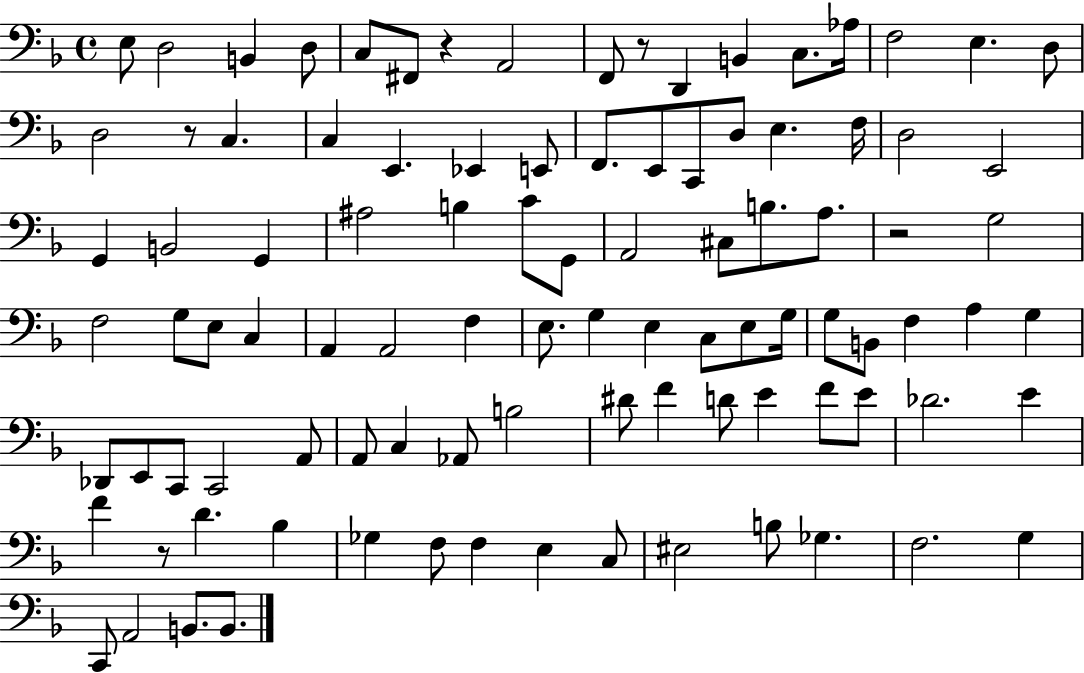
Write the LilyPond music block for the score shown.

{
  \clef bass
  \time 4/4
  \defaultTimeSignature
  \key f \major
  e8 d2 b,4 d8 | c8 fis,8 r4 a,2 | f,8 r8 d,4 b,4 c8. aes16 | f2 e4. d8 | \break d2 r8 c4. | c4 e,4. ees,4 e,8 | f,8. e,8 c,8 d8 e4. f16 | d2 e,2 | \break g,4 b,2 g,4 | ais2 b4 c'8 g,8 | a,2 cis8 b8. a8. | r2 g2 | \break f2 g8 e8 c4 | a,4 a,2 f4 | e8. g4 e4 c8 e8 g16 | g8 b,8 f4 a4 g4 | \break des,8 e,8 c,8 c,2 a,8 | a,8 c4 aes,8 b2 | dis'8 f'4 d'8 e'4 f'8 e'8 | des'2. e'4 | \break f'4 r8 d'4. bes4 | ges4 f8 f4 e4 c8 | eis2 b8 ges4. | f2. g4 | \break c,8 a,2 b,8. b,8. | \bar "|."
}